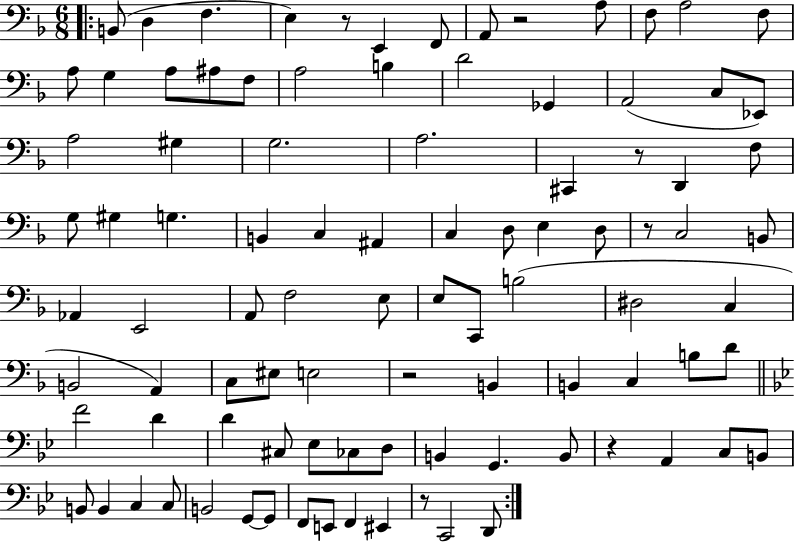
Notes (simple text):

B2/e D3/q F3/q. E3/q R/e E2/q F2/e A2/e R/h A3/e F3/e A3/h F3/e A3/e G3/q A3/e A#3/e F3/e A3/h B3/q D4/h Gb2/q A2/h C3/e Eb2/e A3/h G#3/q G3/h. A3/h. C#2/q R/e D2/q F3/e G3/e G#3/q G3/q. B2/q C3/q A#2/q C3/q D3/e E3/q D3/e R/e C3/h B2/e Ab2/q E2/h A2/e F3/h E3/e E3/e C2/e B3/h D#3/h C3/q B2/h A2/q C3/e E#3/e E3/h R/h B2/q B2/q C3/q B3/e D4/e F4/h D4/q D4/q C#3/e Eb3/e Cb3/e D3/e B2/q G2/q. B2/e R/q A2/q C3/e B2/e B2/e B2/q C3/q C3/e B2/h G2/e G2/e F2/e E2/e F2/q E#2/q R/e C2/h D2/e